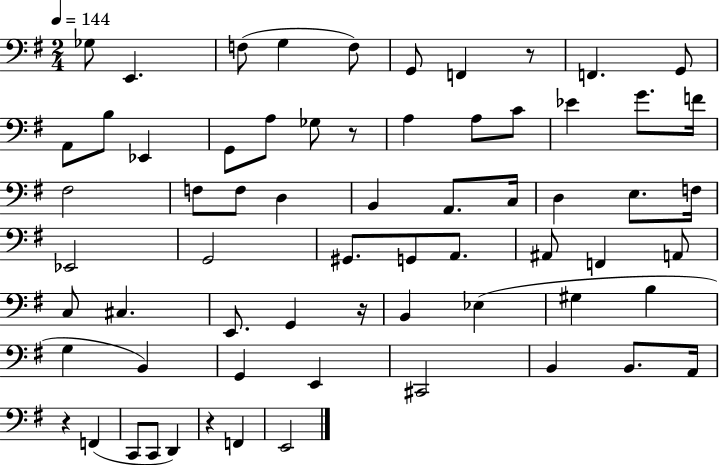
{
  \clef bass
  \numericTimeSignature
  \time 2/4
  \key g \major
  \tempo 4 = 144
  ges8 e,4. | f8( g4 f8) | g,8 f,4 r8 | f,4. g,8 | \break a,8 b8 ees,4 | g,8 a8 ges8 r8 | a4 a8 c'8 | ees'4 g'8. f'16 | \break fis2 | f8 f8 d4 | b,4 a,8. c16 | d4 e8. f16 | \break ees,2 | g,2 | gis,8. g,8 a,8. | ais,8 f,4 a,8 | \break c8 cis4. | e,8. g,4 r16 | b,4 ees4( | gis4 b4 | \break g4 b,4) | g,4 e,4 | cis,2 | b,4 b,8. a,16 | \break r4 f,4( | c,8 c,8 d,4) | r4 f,4 | e,2 | \break \bar "|."
}